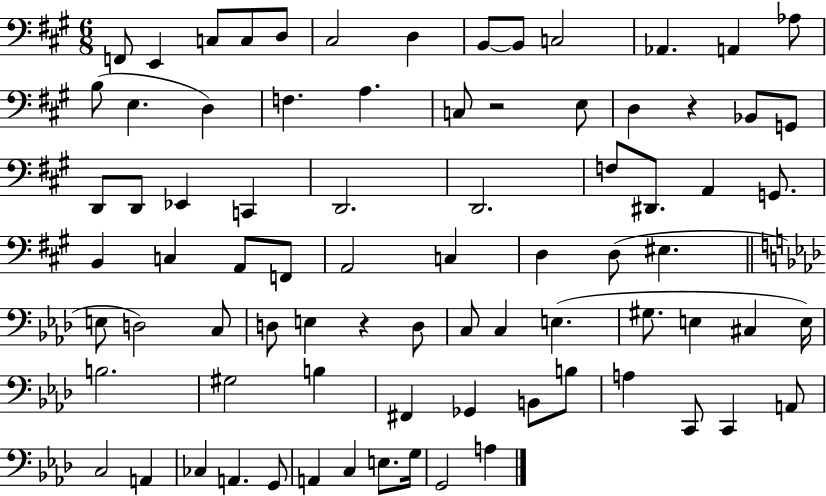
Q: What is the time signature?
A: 6/8